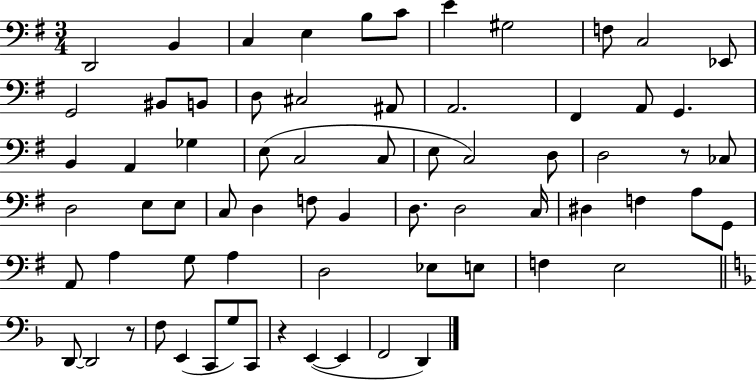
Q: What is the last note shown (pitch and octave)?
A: D2